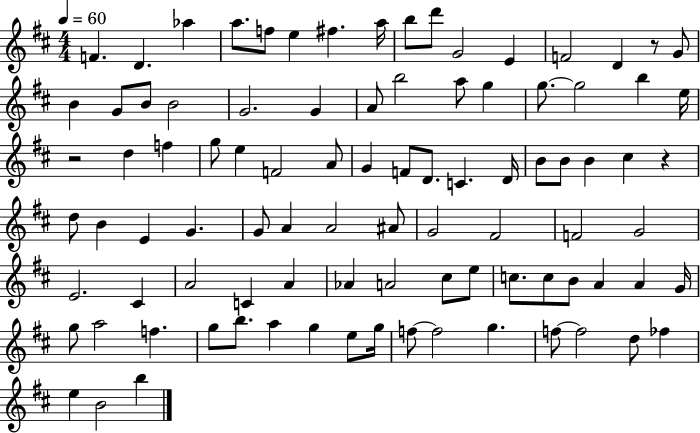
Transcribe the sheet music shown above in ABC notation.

X:1
T:
M:4/4
L:1/8
Q:1/4=60
K:D
=F3 D3 _a2 | a3/2 =f e2 ^f3 a/2 | b d' G4 E2 | =F4 D2 z G |
B2 G B B4 | G6 G2 | A b4 a g2 | g3/2- g4 b2 e/2 |
z4 d2 =f2 | g e2 =F4 A | G2 =F D3/2 =C3 D/2 | B B B2 c2 z2 |
d B2 E2 G3 | G A2 A4 ^A | G4 F4 | =F4 G4 |
E6 C2 | A4 =C2 A2 | _A2 =A4 c e | =c3/2 =c B A2 A2 G/2 |
g a4 =f3 | g b3/2 a2 g2 e g/2 | =f- =f4 g3 | =f- =f4 d _f2 |
e2 B4 b2 |]